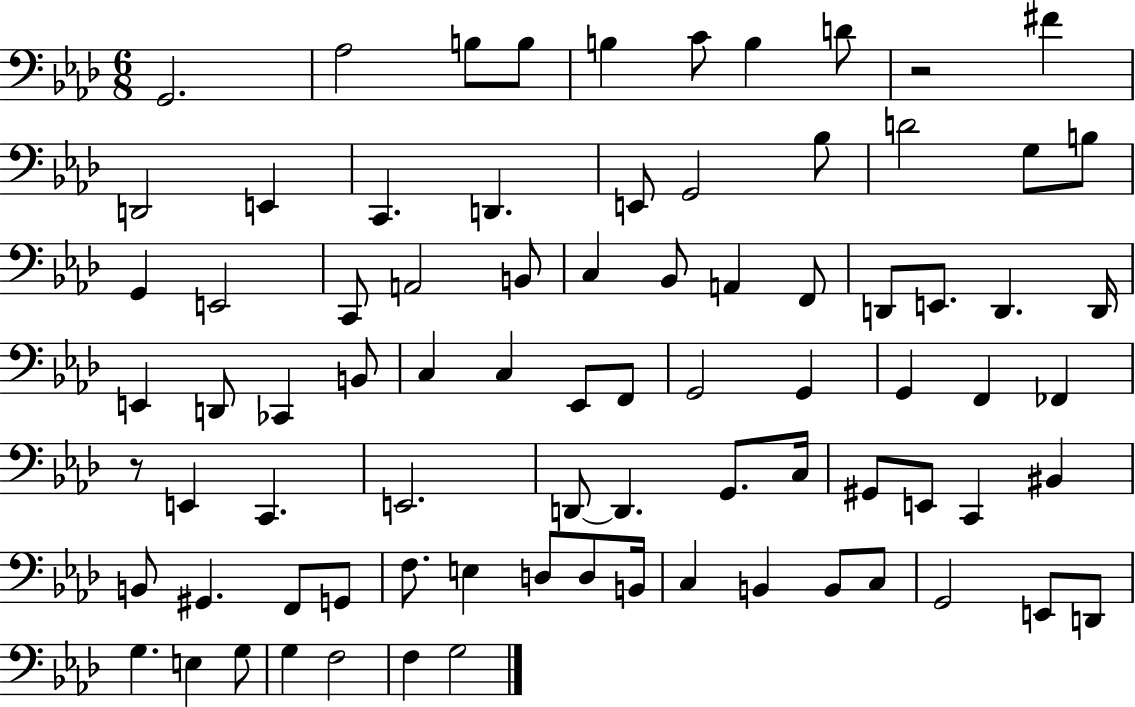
G2/h. Ab3/h B3/e B3/e B3/q C4/e B3/q D4/e R/h F#4/q D2/h E2/q C2/q. D2/q. E2/e G2/h Bb3/e D4/h G3/e B3/e G2/q E2/h C2/e A2/h B2/e C3/q Bb2/e A2/q F2/e D2/e E2/e. D2/q. D2/s E2/q D2/e Cb2/q B2/e C3/q C3/q Eb2/e F2/e G2/h G2/q G2/q F2/q Fb2/q R/e E2/q C2/q. E2/h. D2/e D2/q. G2/e. C3/s G#2/e E2/e C2/q B#2/q B2/e G#2/q. F2/e G2/e F3/e. E3/q D3/e D3/e B2/s C3/q B2/q B2/e C3/e G2/h E2/e D2/e G3/q. E3/q G3/e G3/q F3/h F3/q G3/h